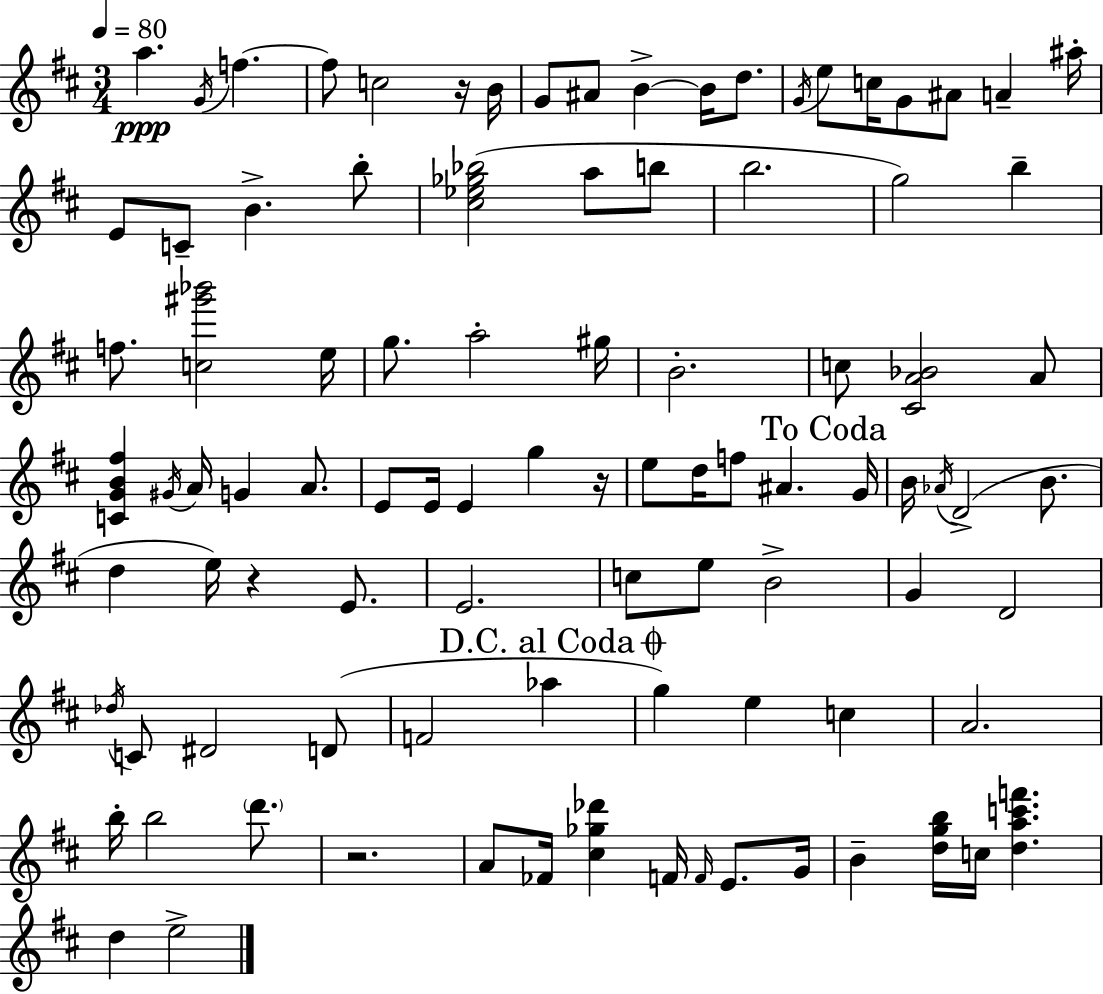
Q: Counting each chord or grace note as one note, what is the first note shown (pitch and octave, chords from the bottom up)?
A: A5